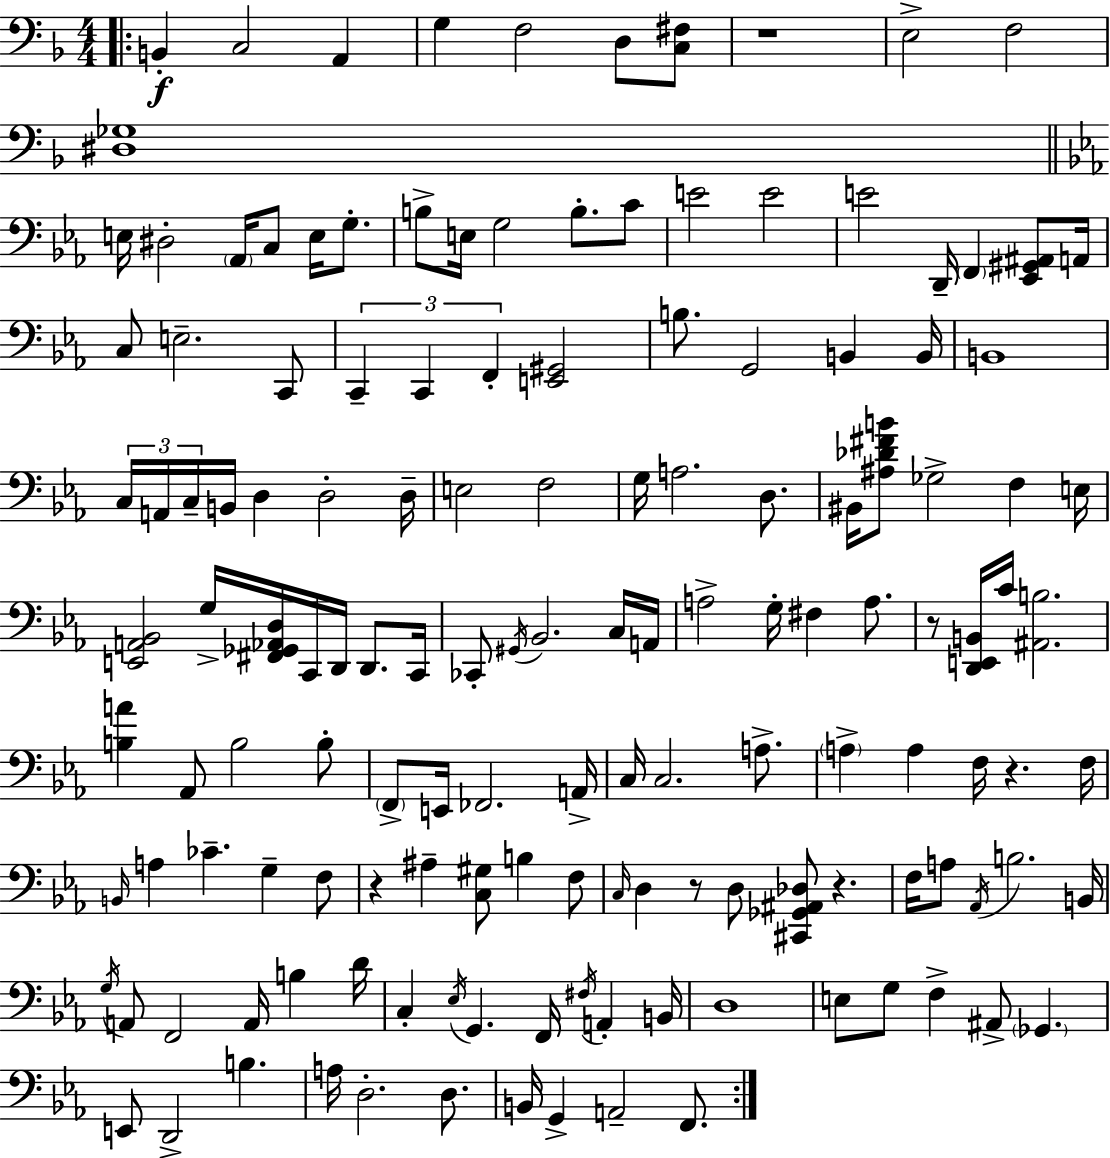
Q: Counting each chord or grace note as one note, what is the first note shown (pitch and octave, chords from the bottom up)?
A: B2